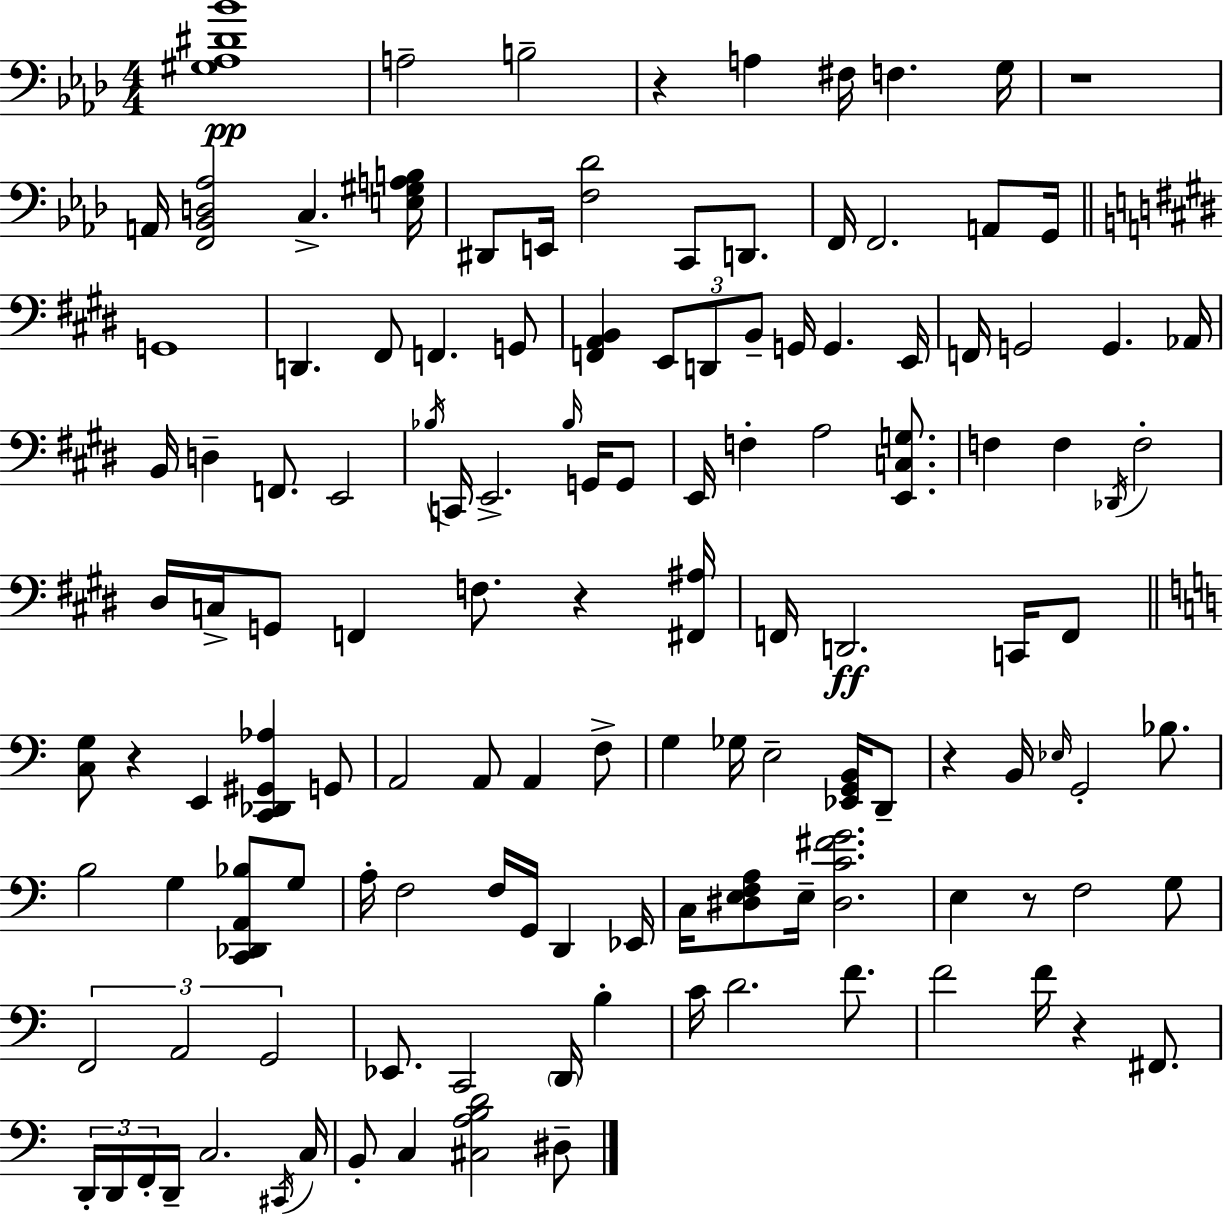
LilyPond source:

{
  \clef bass
  \numericTimeSignature
  \time 4/4
  \key f \minor
  <gis aes dis' bes'>1\pp | a2-- b2-- | r4 a4 fis16 f4. g16 | r1 | \break a,16 <f, bes, d aes>2 c4.-> <e gis a b>16 | dis,8 e,16 <f des'>2 c,8 d,8. | f,16 f,2. a,8 g,16 | \bar "||" \break \key e \major g,1 | d,4. fis,8 f,4. g,8 | <f, a, b,>4 \tuplet 3/2 { e,8 d,8 b,8-- } g,16 g,4. e,16 | f,16 g,2 g,4. aes,16 | \break b,16 d4-- f,8. e,2 | \acciaccatura { bes16 } c,16 e,2.-> \grace { bes16 } g,16 g,8 | e,16 f4-. a2 <e, c g>8. | f4 f4 \acciaccatura { des,16 } f2-. | \break dis16 c16-> g,8 f,4 f8. r4 <fis, ais>16 | f,16 d,2.\ff c,16 f,8 | \bar "||" \break \key c \major <c g>8 r4 e,4 <c, des, gis, aes>4 g,8 | a,2 a,8 a,4 f8-> | g4 ges16 e2-- <ees, g, b,>16 d,8-- | r4 b,16 \grace { ees16 } g,2-. bes8. | \break b2 g4 <c, des, a, bes>8 g8 | a16-. f2 f16 g,16 d,4 ees,16 | c16 <dis e f a>8 e16-- <dis c' fis' g'>2. | e4 r8 f2 g8 | \break \tuplet 3/2 { f,2 a,2 g,2 } | ees,8. c,2 \parenthesize d,16 b4-. | c'16 d'2. f'8. | f'2 f'16 r4 fis,8. | \break \tuplet 3/2 { d,16-. d,16 f,16-. } d,16-- c2. \acciaccatura { cis,16 } c16 | b,8-. c4 <cis a b d'>2 dis8-- | \bar "|."
}